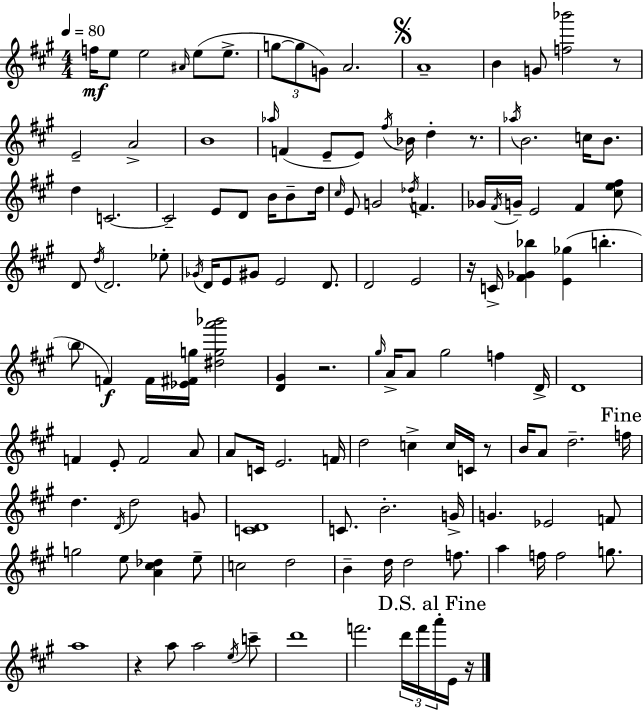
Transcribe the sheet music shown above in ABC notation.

X:1
T:
M:4/4
L:1/8
Q:1/4=80
K:A
!mf!=f/2 e e4 {^A/2} (e !accent!e3/2 | (3=g- =g =G) A6 !segno!| !tenuto!A8 | B2 =G [=f_b']4 z |
!tenuto!E4 !accent!A4 | B8 | {_a/2} (=F2 !tenuto!E E) {/^f/2} _B/2 .d2 z3/2 | {/_a/2} B6 =c/2 B3/2 |
d2 =C6- | !tenuto!=C4 E D B/2 !tenuto!B d/2 | {c/2} E =G4 {/_d/2} =F3 | _G/2 {/F/2} !tenuto!=G/2 E4 F2 [cef] |
D {/d/2} D6 ._e | {/_G/2} D/2 E ^G E4 D3/2 | D4 E4 | z/2 !accent!=C/2 [F_G_b]2 ([E_g]2 .=b3 |
b !f!=F2) =F/2 [_E^F=g]/2 [^d=ga'_b']4 | [DG]2 z6 | {g/2} !accent!A/2 A g4 =f2 !accent!D/2 | D8 |
=F2 .E =F4 A | A =C/2 E6 =F/2 | d4 !accent!=c2 =c/2 =C/2 z | B/2 A !tenuto!d6 =f/2 "^Fine"|
d3 {/D/2} d4 =G | [=CD]8 | =C3/2 .B6 !accent!=G/2 | =G3 _E4 =F |
=g4 e [Ac_d]2 !tenuto!e | =c4 d4 | !tenuto!B2 d/2 d4 =f3/2 | a2 =f/2 =f4 =g3/2 |
a8 | z2 a a4 {/e/2} !tenuto!=c' | d'8 | =f'6 (3d'/2 =f'/2 .a'/2 E/2 z/2 "^D.S. al Fine"|]